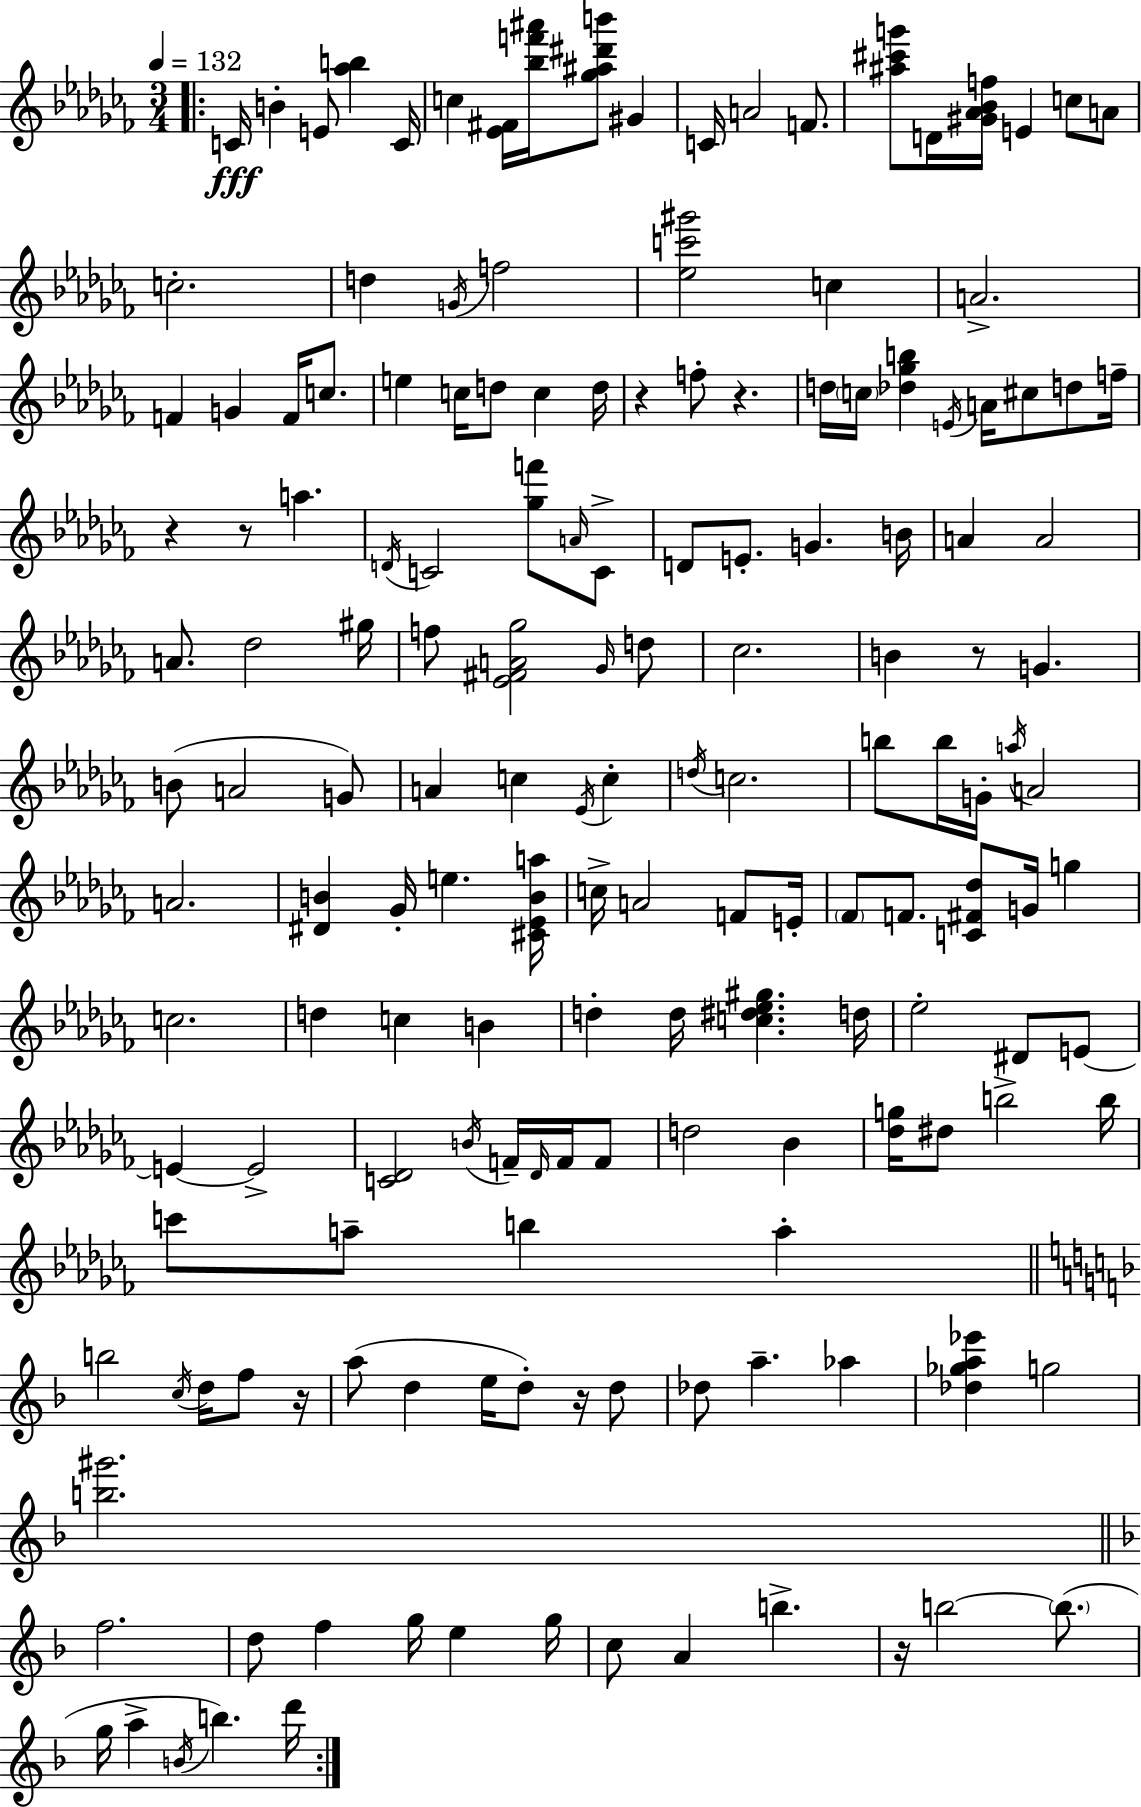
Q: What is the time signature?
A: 3/4